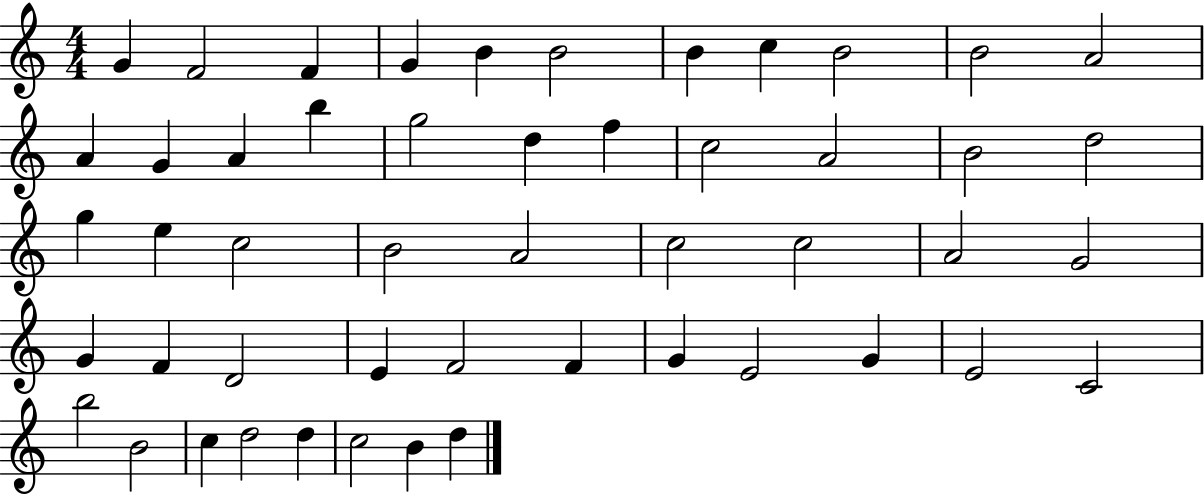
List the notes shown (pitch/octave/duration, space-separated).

G4/q F4/h F4/q G4/q B4/q B4/h B4/q C5/q B4/h B4/h A4/h A4/q G4/q A4/q B5/q G5/h D5/q F5/q C5/h A4/h B4/h D5/h G5/q E5/q C5/h B4/h A4/h C5/h C5/h A4/h G4/h G4/q F4/q D4/h E4/q F4/h F4/q G4/q E4/h G4/q E4/h C4/h B5/h B4/h C5/q D5/h D5/q C5/h B4/q D5/q